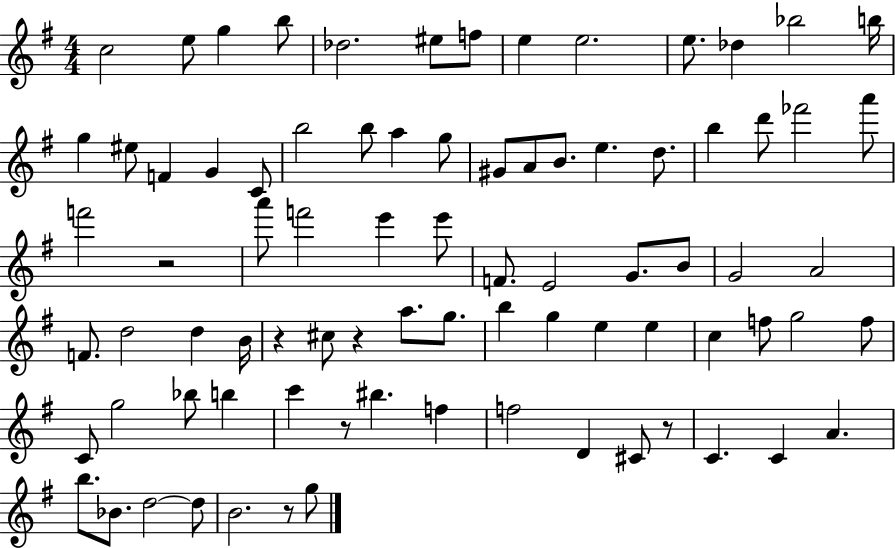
{
  \clef treble
  \numericTimeSignature
  \time 4/4
  \key g \major
  c''2 e''8 g''4 b''8 | des''2. eis''8 f''8 | e''4 e''2. | e''8. des''4 bes''2 b''16 | \break g''4 eis''8 f'4 g'4 c'8 | b''2 b''8 a''4 g''8 | gis'8 a'8 b'8. e''4. d''8. | b''4 d'''8 fes'''2 a'''8 | \break f'''2 r2 | a'''8 f'''2 e'''4 e'''8 | f'8. e'2 g'8. b'8 | g'2 a'2 | \break f'8. d''2 d''4 b'16 | r4 cis''8 r4 a''8. g''8. | b''4 g''4 e''4 e''4 | c''4 f''8 g''2 f''8 | \break c'8 g''2 bes''8 b''4 | c'''4 r8 bis''4. f''4 | f''2 d'4 cis'8 r8 | c'4. c'4 a'4. | \break b''8. bes'8. d''2~ d''8 | b'2. r8 g''8 | \bar "|."
}